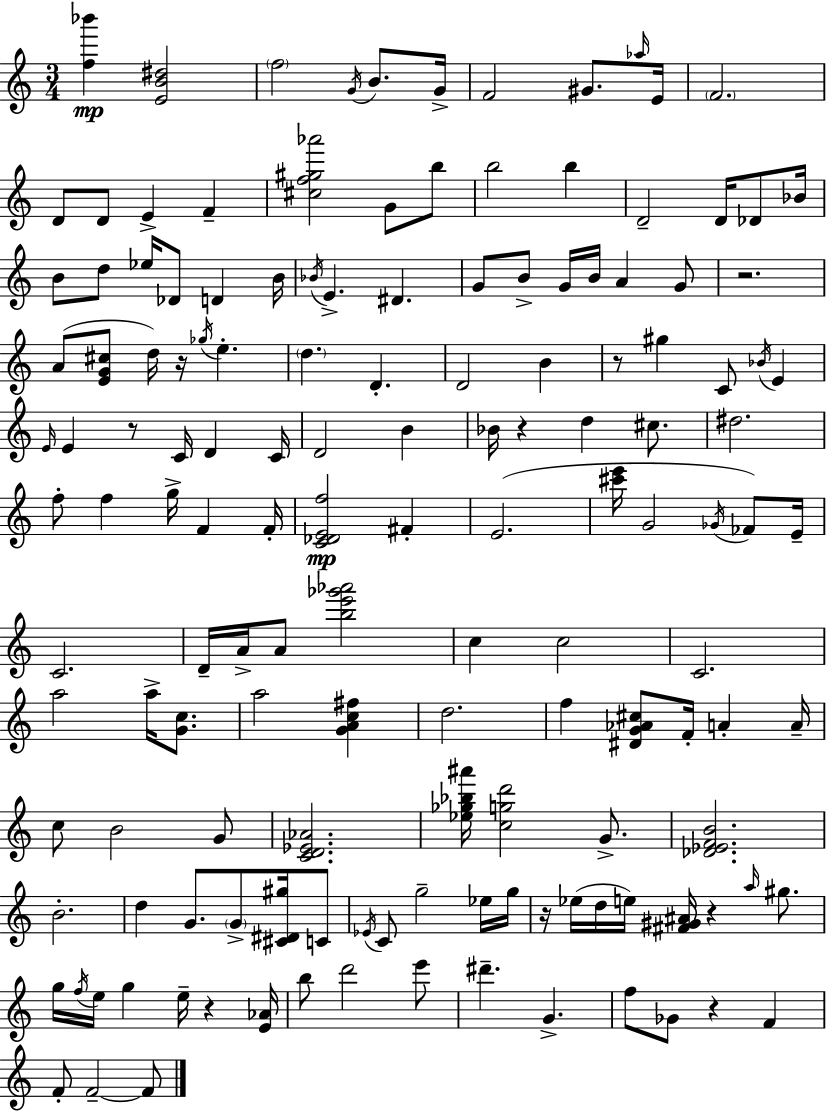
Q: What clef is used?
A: treble